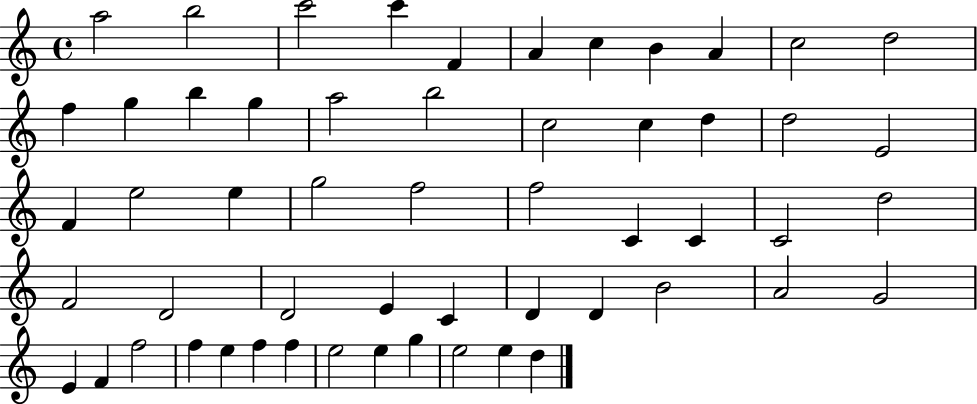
A5/h B5/h C6/h C6/q F4/q A4/q C5/q B4/q A4/q C5/h D5/h F5/q G5/q B5/q G5/q A5/h B5/h C5/h C5/q D5/q D5/h E4/h F4/q E5/h E5/q G5/h F5/h F5/h C4/q C4/q C4/h D5/h F4/h D4/h D4/h E4/q C4/q D4/q D4/q B4/h A4/h G4/h E4/q F4/q F5/h F5/q E5/q F5/q F5/q E5/h E5/q G5/q E5/h E5/q D5/q